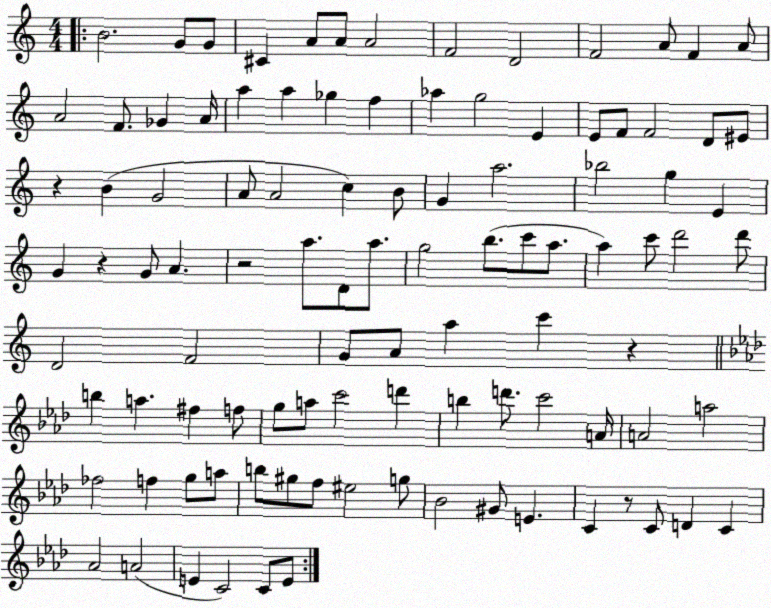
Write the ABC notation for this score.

X:1
T:
M:4/4
L:1/8
K:C
|: B6 G G | ^C2 A A A4 | F4 D4 | F4 A F2 A |
A4 F3/2 _G2 A/2 | a2 a2 _g2 f2 | _a2 g4 E2 | E F F4 D ^E |
z2 (B2 G4 | A A4 c2) B | G2 a6 | _b4 g2 E2 |
G2 z2 G A3 | z4 a3/2 D a3/2 | g4 (b3/2 c' a3/2 | a2) c' d'4 d' |
D4 F4 | G A a2 c'2 z2 ||
K:Ab
=b2 =a3 ^f2 =f | g =a c'4 =d'2 | =b2 =d'3/2 c'4 =A/2 | =A4 =a4 |
_f4 =f2 g =a | =b ^g f ^e4 =g | B4 ^G =E3 | C2 z C =D2 C2 |
A4 (=A4 | =E2 C4) C =E :|